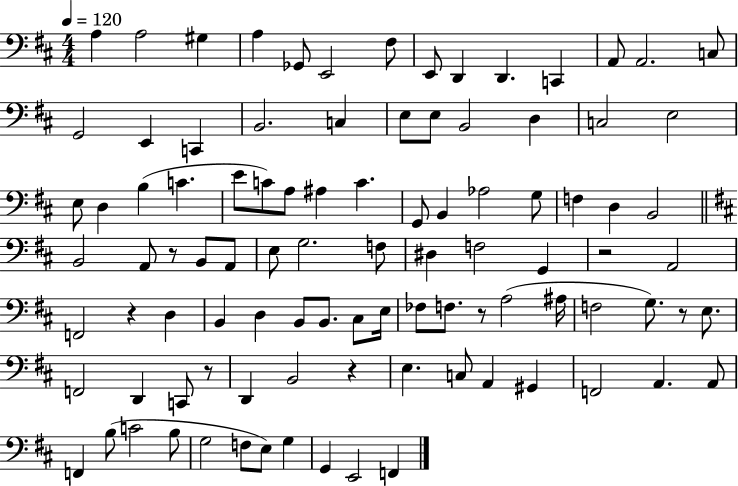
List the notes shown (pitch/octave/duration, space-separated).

A3/q A3/h G#3/q A3/q Gb2/e E2/h F#3/e E2/e D2/q D2/q. C2/q A2/e A2/h. C3/e G2/h E2/q C2/q B2/h. C3/q E3/e E3/e B2/h D3/q C3/h E3/h E3/e D3/q B3/q C4/q. E4/e C4/e A3/e A#3/q C4/q. G2/e B2/q Ab3/h G3/e F3/q D3/q B2/h B2/h A2/e R/e B2/e A2/e E3/e G3/h. F3/e D#3/q F3/h G2/q R/h A2/h F2/h R/q D3/q B2/q D3/q B2/e B2/e. C#3/e E3/s Fb3/e F3/e. R/e A3/h A#3/s F3/h G3/e. R/e E3/e. F2/h D2/q C2/e R/e D2/q B2/h R/q E3/q. C3/e A2/q G#2/q F2/h A2/q. A2/e F2/q B3/e C4/h B3/e G3/h F3/e E3/e G3/q G2/q E2/h F2/q